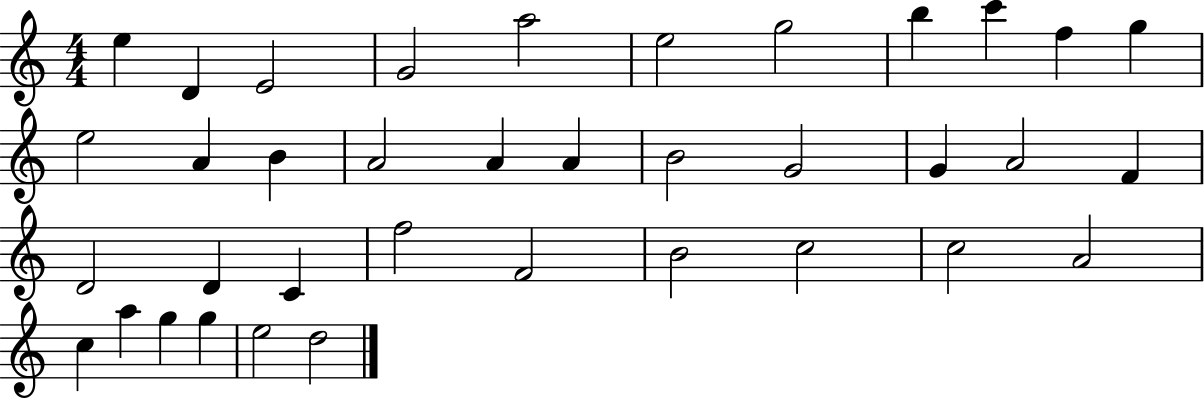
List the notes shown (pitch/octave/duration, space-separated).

E5/q D4/q E4/h G4/h A5/h E5/h G5/h B5/q C6/q F5/q G5/q E5/h A4/q B4/q A4/h A4/q A4/q B4/h G4/h G4/q A4/h F4/q D4/h D4/q C4/q F5/h F4/h B4/h C5/h C5/h A4/h C5/q A5/q G5/q G5/q E5/h D5/h